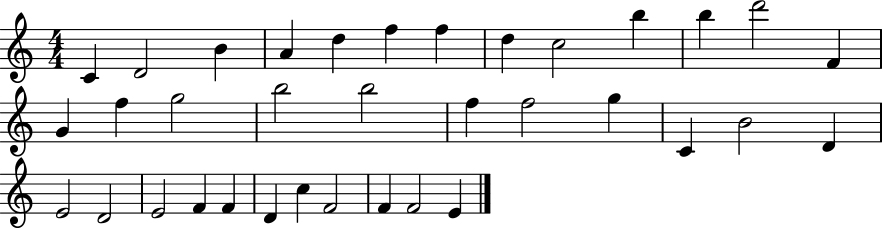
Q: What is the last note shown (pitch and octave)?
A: E4